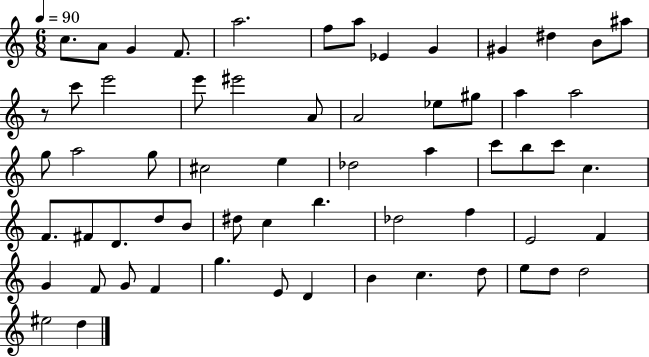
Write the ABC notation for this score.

X:1
T:
M:6/8
L:1/8
Q:1/4=90
K:C
c3/2 A G2 F3/2 | a6 | f a _E2 G2 | ^G2 ^d2 B ^a |
z c' e'4 | e' ^e'4 A | A4 _e ^g | a2 a4 |
g a4 g | ^c4 e2 | _d4 a2 | c' b c' c3 |
F3/2 ^F D3/2 d B | ^d c2 b3 | _d4 f2 | E4 F2 |
G2 F G F2 | g3 E D2 | B2 c3 d | e d d4 |
^e4 d2 |]